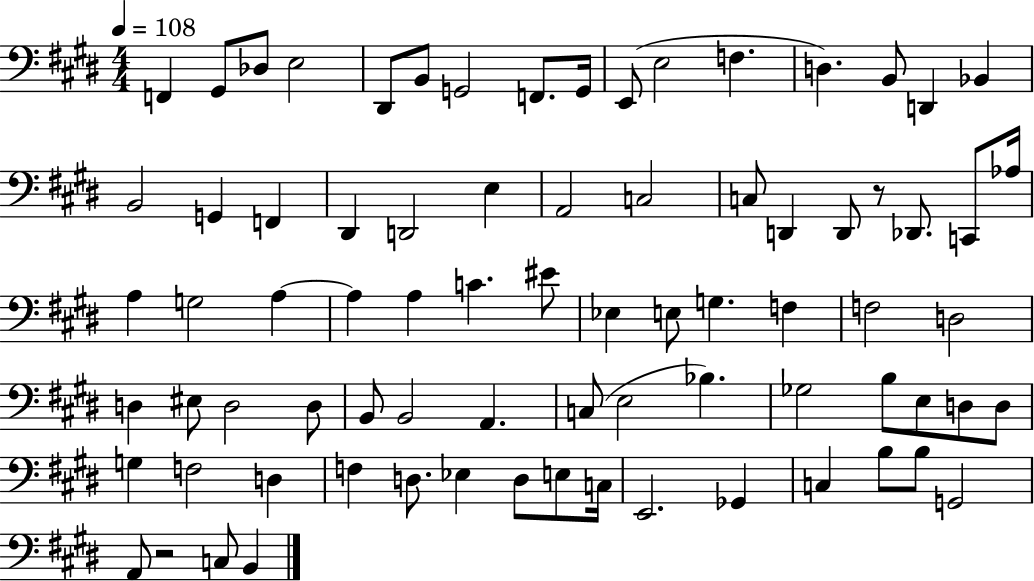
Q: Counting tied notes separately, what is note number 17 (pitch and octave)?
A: B2